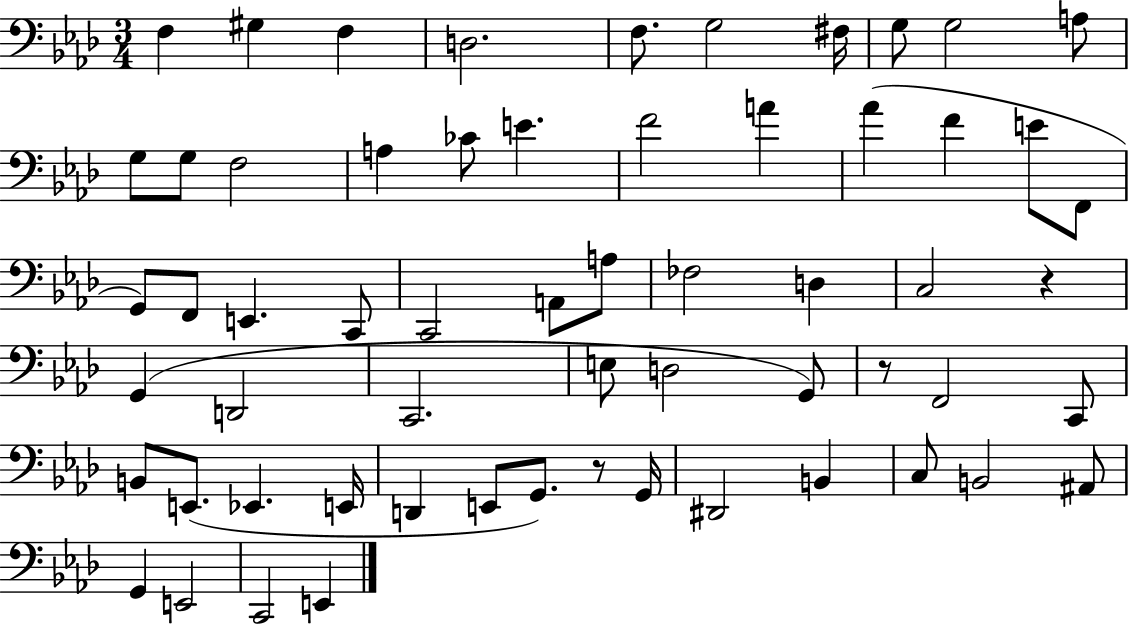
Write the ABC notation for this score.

X:1
T:
M:3/4
L:1/8
K:Ab clef=bass
F,2 ^G,2 F,2 | =D,6 | F,3/2 G,4 ^F,/2 | G, G,4 =A, |
G, G, F,4 | =A,2 _C =E3 | F4 =A2 | (A2 F2 =E F,, |
G,,) F,, =E,,3 C,, | C,,4 =A,, =A, | _F,4 =D,2 | C,4 z2 |
(G,,2 =D,,4 | C,,6 | =E, =D,4 G,,) | z F,,4 C,, |
=B,, (=E,,3/2 _E,,3 =E,,/2 | =D,,2 =E,, G,,3/2) z G,,/2 | ^D,,4 =B,,2 | C, =B,,4 ^A,, |
G,,2 =E,,4 | C,,4 =E,,2 |]